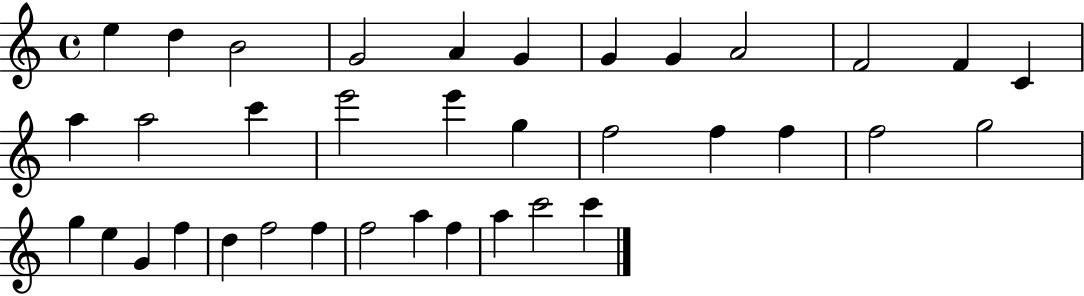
E5/q D5/q B4/h G4/h A4/q G4/q G4/q G4/q A4/h F4/h F4/q C4/q A5/q A5/h C6/q E6/h E6/q G5/q F5/h F5/q F5/q F5/h G5/h G5/q E5/q G4/q F5/q D5/q F5/h F5/q F5/h A5/q F5/q A5/q C6/h C6/q